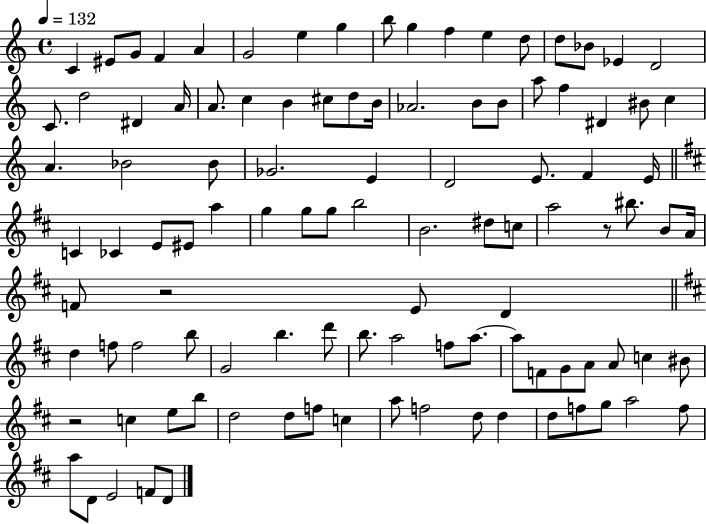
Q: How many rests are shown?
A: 3